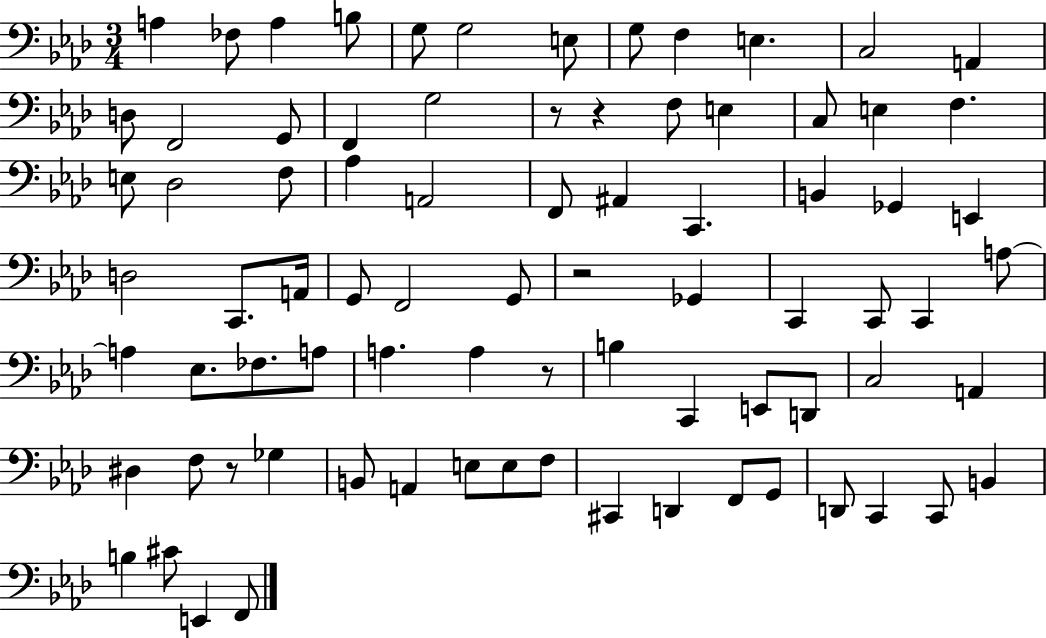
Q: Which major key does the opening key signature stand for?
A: Ab major